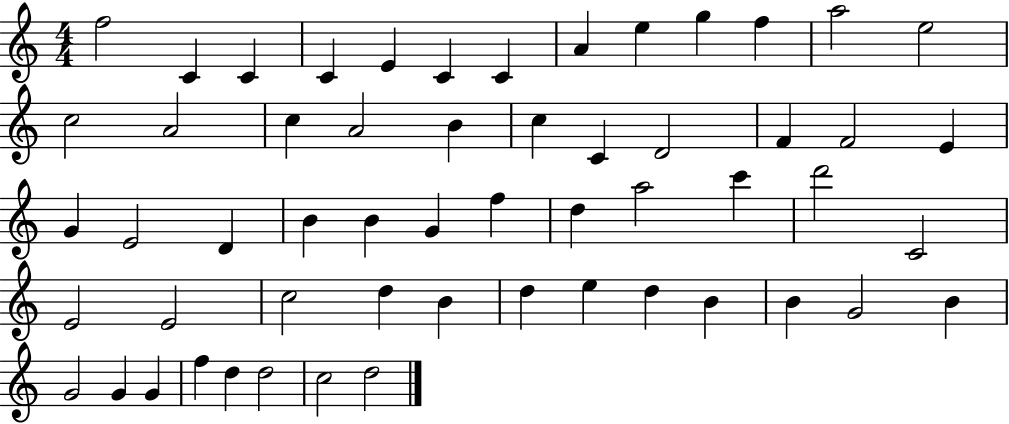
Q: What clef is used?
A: treble